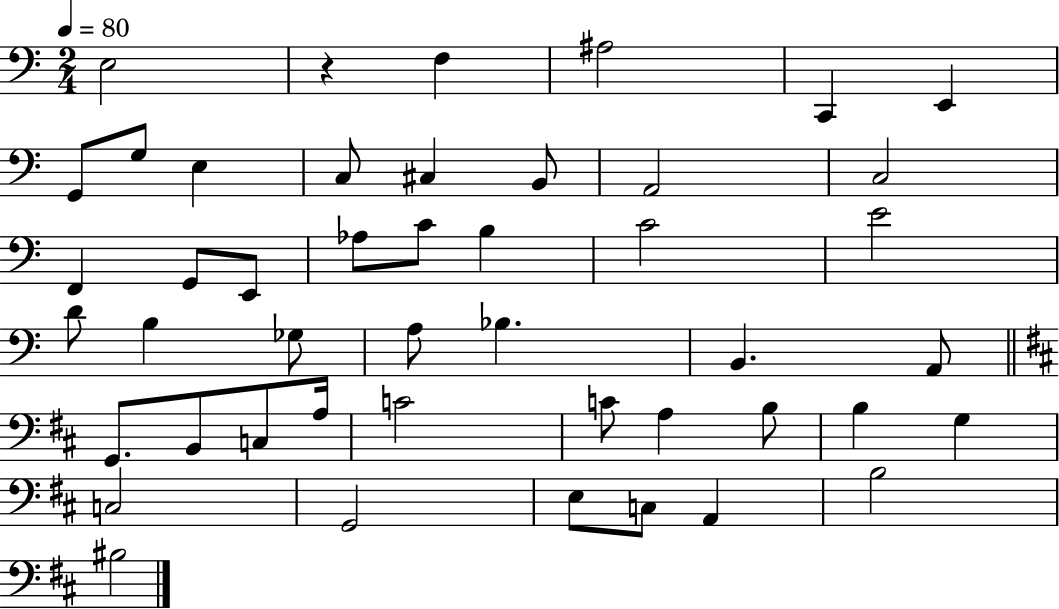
{
  \clef bass
  \numericTimeSignature
  \time 2/4
  \key c \major
  \tempo 4 = 80
  e2 | r4 f4 | ais2 | c,4 e,4 | \break g,8 g8 e4 | c8 cis4 b,8 | a,2 | c2 | \break f,4 g,8 e,8 | aes8 c'8 b4 | c'2 | e'2 | \break d'8 b4 ges8 | a8 bes4. | b,4. a,8 | \bar "||" \break \key b \minor g,8. b,8 c8 a16 | c'2 | c'8 a4 b8 | b4 g4 | \break c2 | g,2 | e8 c8 a,4 | b2 | \break bis2 | \bar "|."
}